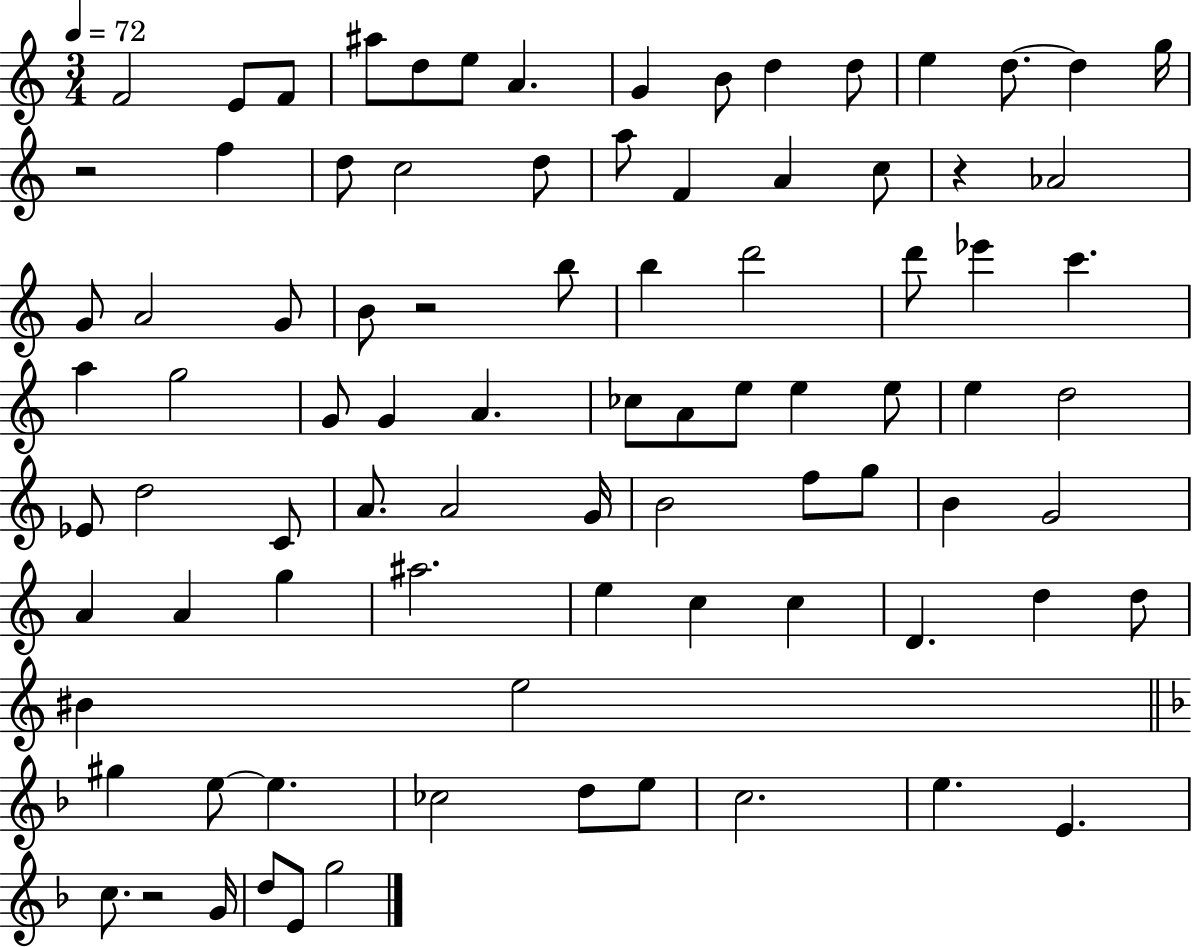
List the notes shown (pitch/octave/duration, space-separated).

F4/h E4/e F4/e A#5/e D5/e E5/e A4/q. G4/q B4/e D5/q D5/e E5/q D5/e. D5/q G5/s R/h F5/q D5/e C5/h D5/e A5/e F4/q A4/q C5/e R/q Ab4/h G4/e A4/h G4/e B4/e R/h B5/e B5/q D6/h D6/e Eb6/q C6/q. A5/q G5/h G4/e G4/q A4/q. Cb5/e A4/e E5/e E5/q E5/e E5/q D5/h Eb4/e D5/h C4/e A4/e. A4/h G4/s B4/h F5/e G5/e B4/q G4/h A4/q A4/q G5/q A#5/h. E5/q C5/q C5/q D4/q. D5/q D5/e B#4/q E5/h G#5/q E5/e E5/q. Cb5/h D5/e E5/e C5/h. E5/q. E4/q. C5/e. R/h G4/s D5/e E4/e G5/h